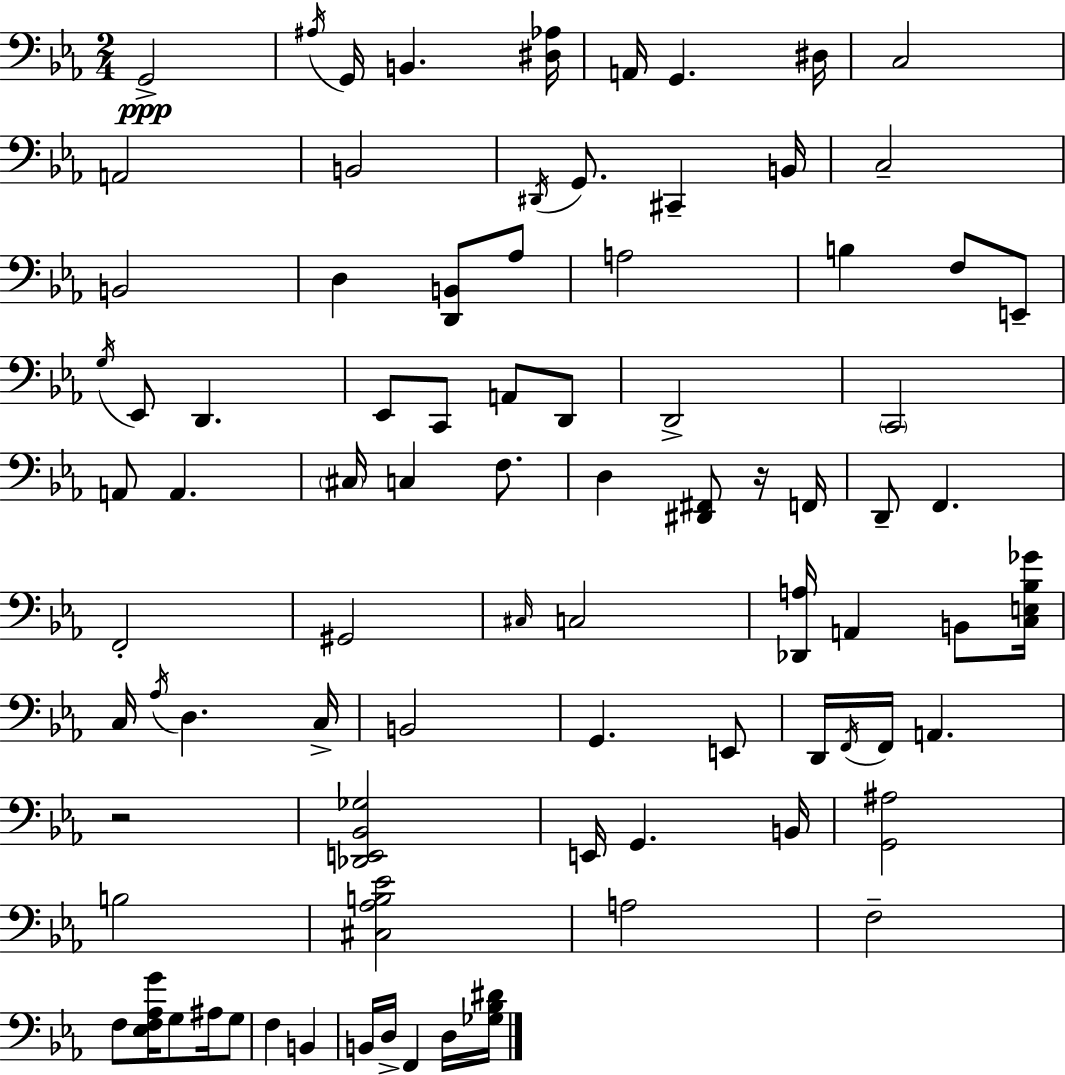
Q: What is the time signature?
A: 2/4